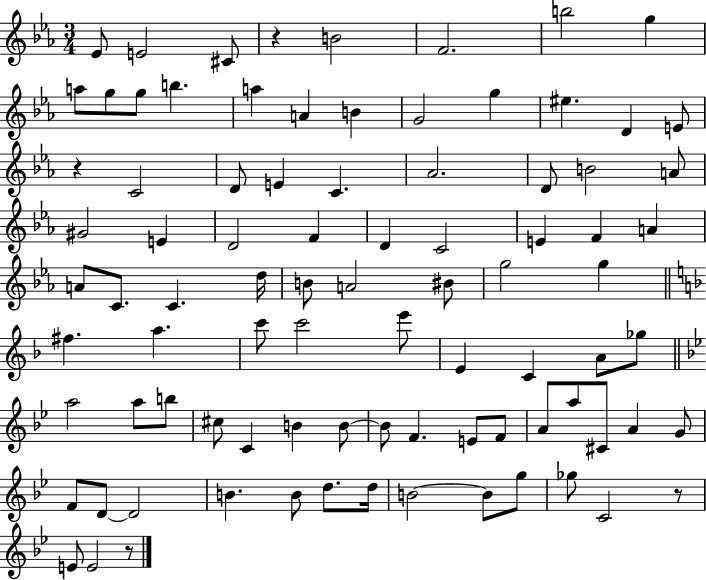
{
  \clef treble
  \numericTimeSignature
  \time 3/4
  \key ees \major
  ees'8 e'2 cis'8 | r4 b'2 | f'2. | b''2 g''4 | \break a''8 g''8 g''8 b''4. | a''4 a'4 b'4 | g'2 g''4 | eis''4. d'4 e'8 | \break r4 c'2 | d'8 e'4 c'4. | aes'2. | d'8 b'2 a'8 | \break gis'2 e'4 | d'2 f'4 | d'4 c'2 | e'4 f'4 a'4 | \break a'8 c'8. c'4. d''16 | b'8 a'2 bis'8 | g''2 g''4 | \bar "||" \break \key f \major fis''4. a''4. | c'''8 c'''2 e'''8 | e'4 c'4 a'8 ges''8 | \bar "||" \break \key bes \major a''2 a''8 b''8 | cis''8 c'4 b'4 b'8~ | b'8 f'4. e'8 f'8 | a'8 a''8 cis'8 a'4 g'8 | \break f'8 d'8~ d'2 | b'4. b'8 d''8. d''16 | b'2~ b'8 g''8 | ges''8 c'2 r8 | \break e'8 e'2 r8 | \bar "|."
}